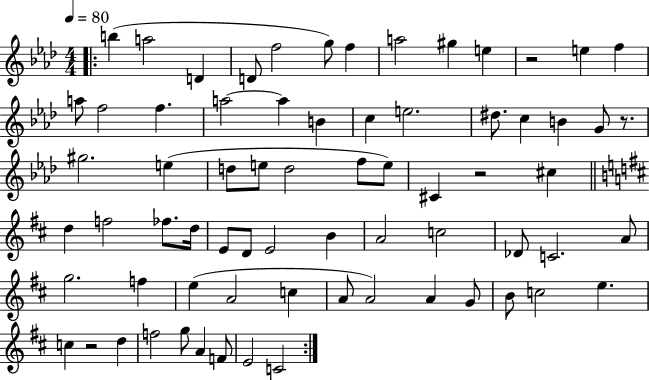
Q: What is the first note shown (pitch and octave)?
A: B5